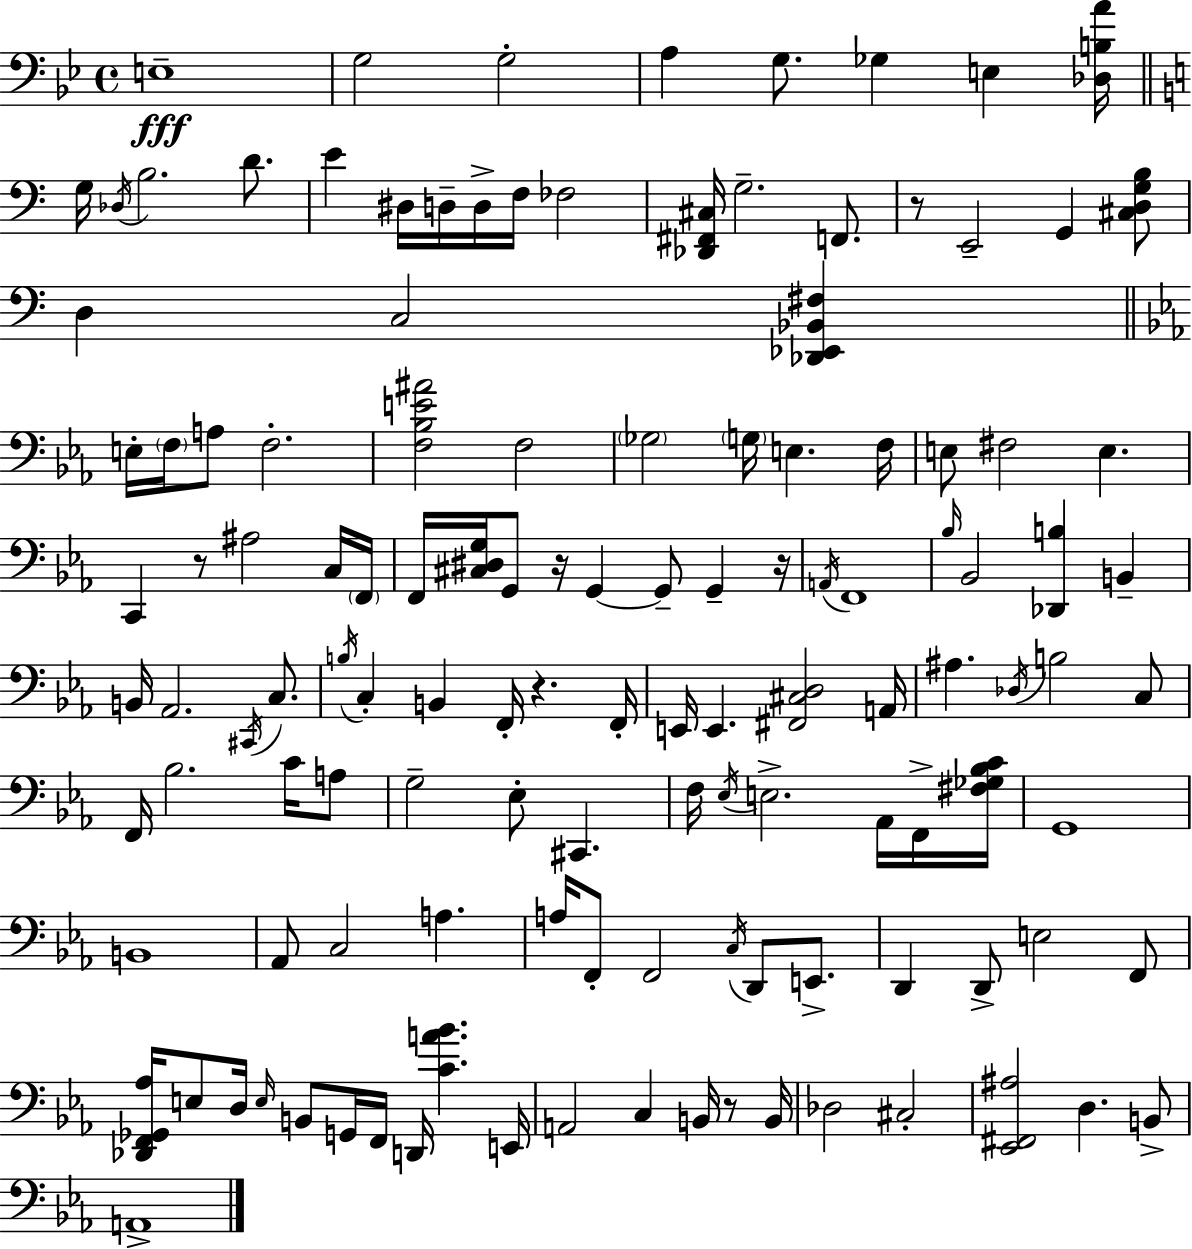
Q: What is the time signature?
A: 4/4